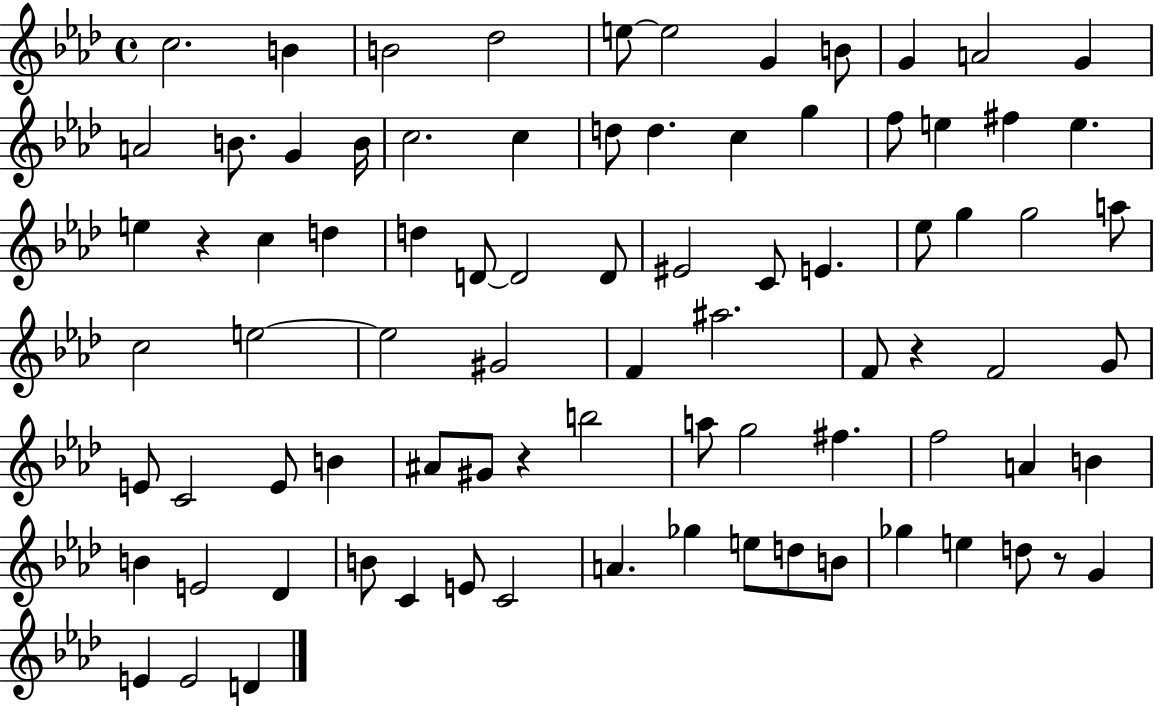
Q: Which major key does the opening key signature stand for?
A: Ab major